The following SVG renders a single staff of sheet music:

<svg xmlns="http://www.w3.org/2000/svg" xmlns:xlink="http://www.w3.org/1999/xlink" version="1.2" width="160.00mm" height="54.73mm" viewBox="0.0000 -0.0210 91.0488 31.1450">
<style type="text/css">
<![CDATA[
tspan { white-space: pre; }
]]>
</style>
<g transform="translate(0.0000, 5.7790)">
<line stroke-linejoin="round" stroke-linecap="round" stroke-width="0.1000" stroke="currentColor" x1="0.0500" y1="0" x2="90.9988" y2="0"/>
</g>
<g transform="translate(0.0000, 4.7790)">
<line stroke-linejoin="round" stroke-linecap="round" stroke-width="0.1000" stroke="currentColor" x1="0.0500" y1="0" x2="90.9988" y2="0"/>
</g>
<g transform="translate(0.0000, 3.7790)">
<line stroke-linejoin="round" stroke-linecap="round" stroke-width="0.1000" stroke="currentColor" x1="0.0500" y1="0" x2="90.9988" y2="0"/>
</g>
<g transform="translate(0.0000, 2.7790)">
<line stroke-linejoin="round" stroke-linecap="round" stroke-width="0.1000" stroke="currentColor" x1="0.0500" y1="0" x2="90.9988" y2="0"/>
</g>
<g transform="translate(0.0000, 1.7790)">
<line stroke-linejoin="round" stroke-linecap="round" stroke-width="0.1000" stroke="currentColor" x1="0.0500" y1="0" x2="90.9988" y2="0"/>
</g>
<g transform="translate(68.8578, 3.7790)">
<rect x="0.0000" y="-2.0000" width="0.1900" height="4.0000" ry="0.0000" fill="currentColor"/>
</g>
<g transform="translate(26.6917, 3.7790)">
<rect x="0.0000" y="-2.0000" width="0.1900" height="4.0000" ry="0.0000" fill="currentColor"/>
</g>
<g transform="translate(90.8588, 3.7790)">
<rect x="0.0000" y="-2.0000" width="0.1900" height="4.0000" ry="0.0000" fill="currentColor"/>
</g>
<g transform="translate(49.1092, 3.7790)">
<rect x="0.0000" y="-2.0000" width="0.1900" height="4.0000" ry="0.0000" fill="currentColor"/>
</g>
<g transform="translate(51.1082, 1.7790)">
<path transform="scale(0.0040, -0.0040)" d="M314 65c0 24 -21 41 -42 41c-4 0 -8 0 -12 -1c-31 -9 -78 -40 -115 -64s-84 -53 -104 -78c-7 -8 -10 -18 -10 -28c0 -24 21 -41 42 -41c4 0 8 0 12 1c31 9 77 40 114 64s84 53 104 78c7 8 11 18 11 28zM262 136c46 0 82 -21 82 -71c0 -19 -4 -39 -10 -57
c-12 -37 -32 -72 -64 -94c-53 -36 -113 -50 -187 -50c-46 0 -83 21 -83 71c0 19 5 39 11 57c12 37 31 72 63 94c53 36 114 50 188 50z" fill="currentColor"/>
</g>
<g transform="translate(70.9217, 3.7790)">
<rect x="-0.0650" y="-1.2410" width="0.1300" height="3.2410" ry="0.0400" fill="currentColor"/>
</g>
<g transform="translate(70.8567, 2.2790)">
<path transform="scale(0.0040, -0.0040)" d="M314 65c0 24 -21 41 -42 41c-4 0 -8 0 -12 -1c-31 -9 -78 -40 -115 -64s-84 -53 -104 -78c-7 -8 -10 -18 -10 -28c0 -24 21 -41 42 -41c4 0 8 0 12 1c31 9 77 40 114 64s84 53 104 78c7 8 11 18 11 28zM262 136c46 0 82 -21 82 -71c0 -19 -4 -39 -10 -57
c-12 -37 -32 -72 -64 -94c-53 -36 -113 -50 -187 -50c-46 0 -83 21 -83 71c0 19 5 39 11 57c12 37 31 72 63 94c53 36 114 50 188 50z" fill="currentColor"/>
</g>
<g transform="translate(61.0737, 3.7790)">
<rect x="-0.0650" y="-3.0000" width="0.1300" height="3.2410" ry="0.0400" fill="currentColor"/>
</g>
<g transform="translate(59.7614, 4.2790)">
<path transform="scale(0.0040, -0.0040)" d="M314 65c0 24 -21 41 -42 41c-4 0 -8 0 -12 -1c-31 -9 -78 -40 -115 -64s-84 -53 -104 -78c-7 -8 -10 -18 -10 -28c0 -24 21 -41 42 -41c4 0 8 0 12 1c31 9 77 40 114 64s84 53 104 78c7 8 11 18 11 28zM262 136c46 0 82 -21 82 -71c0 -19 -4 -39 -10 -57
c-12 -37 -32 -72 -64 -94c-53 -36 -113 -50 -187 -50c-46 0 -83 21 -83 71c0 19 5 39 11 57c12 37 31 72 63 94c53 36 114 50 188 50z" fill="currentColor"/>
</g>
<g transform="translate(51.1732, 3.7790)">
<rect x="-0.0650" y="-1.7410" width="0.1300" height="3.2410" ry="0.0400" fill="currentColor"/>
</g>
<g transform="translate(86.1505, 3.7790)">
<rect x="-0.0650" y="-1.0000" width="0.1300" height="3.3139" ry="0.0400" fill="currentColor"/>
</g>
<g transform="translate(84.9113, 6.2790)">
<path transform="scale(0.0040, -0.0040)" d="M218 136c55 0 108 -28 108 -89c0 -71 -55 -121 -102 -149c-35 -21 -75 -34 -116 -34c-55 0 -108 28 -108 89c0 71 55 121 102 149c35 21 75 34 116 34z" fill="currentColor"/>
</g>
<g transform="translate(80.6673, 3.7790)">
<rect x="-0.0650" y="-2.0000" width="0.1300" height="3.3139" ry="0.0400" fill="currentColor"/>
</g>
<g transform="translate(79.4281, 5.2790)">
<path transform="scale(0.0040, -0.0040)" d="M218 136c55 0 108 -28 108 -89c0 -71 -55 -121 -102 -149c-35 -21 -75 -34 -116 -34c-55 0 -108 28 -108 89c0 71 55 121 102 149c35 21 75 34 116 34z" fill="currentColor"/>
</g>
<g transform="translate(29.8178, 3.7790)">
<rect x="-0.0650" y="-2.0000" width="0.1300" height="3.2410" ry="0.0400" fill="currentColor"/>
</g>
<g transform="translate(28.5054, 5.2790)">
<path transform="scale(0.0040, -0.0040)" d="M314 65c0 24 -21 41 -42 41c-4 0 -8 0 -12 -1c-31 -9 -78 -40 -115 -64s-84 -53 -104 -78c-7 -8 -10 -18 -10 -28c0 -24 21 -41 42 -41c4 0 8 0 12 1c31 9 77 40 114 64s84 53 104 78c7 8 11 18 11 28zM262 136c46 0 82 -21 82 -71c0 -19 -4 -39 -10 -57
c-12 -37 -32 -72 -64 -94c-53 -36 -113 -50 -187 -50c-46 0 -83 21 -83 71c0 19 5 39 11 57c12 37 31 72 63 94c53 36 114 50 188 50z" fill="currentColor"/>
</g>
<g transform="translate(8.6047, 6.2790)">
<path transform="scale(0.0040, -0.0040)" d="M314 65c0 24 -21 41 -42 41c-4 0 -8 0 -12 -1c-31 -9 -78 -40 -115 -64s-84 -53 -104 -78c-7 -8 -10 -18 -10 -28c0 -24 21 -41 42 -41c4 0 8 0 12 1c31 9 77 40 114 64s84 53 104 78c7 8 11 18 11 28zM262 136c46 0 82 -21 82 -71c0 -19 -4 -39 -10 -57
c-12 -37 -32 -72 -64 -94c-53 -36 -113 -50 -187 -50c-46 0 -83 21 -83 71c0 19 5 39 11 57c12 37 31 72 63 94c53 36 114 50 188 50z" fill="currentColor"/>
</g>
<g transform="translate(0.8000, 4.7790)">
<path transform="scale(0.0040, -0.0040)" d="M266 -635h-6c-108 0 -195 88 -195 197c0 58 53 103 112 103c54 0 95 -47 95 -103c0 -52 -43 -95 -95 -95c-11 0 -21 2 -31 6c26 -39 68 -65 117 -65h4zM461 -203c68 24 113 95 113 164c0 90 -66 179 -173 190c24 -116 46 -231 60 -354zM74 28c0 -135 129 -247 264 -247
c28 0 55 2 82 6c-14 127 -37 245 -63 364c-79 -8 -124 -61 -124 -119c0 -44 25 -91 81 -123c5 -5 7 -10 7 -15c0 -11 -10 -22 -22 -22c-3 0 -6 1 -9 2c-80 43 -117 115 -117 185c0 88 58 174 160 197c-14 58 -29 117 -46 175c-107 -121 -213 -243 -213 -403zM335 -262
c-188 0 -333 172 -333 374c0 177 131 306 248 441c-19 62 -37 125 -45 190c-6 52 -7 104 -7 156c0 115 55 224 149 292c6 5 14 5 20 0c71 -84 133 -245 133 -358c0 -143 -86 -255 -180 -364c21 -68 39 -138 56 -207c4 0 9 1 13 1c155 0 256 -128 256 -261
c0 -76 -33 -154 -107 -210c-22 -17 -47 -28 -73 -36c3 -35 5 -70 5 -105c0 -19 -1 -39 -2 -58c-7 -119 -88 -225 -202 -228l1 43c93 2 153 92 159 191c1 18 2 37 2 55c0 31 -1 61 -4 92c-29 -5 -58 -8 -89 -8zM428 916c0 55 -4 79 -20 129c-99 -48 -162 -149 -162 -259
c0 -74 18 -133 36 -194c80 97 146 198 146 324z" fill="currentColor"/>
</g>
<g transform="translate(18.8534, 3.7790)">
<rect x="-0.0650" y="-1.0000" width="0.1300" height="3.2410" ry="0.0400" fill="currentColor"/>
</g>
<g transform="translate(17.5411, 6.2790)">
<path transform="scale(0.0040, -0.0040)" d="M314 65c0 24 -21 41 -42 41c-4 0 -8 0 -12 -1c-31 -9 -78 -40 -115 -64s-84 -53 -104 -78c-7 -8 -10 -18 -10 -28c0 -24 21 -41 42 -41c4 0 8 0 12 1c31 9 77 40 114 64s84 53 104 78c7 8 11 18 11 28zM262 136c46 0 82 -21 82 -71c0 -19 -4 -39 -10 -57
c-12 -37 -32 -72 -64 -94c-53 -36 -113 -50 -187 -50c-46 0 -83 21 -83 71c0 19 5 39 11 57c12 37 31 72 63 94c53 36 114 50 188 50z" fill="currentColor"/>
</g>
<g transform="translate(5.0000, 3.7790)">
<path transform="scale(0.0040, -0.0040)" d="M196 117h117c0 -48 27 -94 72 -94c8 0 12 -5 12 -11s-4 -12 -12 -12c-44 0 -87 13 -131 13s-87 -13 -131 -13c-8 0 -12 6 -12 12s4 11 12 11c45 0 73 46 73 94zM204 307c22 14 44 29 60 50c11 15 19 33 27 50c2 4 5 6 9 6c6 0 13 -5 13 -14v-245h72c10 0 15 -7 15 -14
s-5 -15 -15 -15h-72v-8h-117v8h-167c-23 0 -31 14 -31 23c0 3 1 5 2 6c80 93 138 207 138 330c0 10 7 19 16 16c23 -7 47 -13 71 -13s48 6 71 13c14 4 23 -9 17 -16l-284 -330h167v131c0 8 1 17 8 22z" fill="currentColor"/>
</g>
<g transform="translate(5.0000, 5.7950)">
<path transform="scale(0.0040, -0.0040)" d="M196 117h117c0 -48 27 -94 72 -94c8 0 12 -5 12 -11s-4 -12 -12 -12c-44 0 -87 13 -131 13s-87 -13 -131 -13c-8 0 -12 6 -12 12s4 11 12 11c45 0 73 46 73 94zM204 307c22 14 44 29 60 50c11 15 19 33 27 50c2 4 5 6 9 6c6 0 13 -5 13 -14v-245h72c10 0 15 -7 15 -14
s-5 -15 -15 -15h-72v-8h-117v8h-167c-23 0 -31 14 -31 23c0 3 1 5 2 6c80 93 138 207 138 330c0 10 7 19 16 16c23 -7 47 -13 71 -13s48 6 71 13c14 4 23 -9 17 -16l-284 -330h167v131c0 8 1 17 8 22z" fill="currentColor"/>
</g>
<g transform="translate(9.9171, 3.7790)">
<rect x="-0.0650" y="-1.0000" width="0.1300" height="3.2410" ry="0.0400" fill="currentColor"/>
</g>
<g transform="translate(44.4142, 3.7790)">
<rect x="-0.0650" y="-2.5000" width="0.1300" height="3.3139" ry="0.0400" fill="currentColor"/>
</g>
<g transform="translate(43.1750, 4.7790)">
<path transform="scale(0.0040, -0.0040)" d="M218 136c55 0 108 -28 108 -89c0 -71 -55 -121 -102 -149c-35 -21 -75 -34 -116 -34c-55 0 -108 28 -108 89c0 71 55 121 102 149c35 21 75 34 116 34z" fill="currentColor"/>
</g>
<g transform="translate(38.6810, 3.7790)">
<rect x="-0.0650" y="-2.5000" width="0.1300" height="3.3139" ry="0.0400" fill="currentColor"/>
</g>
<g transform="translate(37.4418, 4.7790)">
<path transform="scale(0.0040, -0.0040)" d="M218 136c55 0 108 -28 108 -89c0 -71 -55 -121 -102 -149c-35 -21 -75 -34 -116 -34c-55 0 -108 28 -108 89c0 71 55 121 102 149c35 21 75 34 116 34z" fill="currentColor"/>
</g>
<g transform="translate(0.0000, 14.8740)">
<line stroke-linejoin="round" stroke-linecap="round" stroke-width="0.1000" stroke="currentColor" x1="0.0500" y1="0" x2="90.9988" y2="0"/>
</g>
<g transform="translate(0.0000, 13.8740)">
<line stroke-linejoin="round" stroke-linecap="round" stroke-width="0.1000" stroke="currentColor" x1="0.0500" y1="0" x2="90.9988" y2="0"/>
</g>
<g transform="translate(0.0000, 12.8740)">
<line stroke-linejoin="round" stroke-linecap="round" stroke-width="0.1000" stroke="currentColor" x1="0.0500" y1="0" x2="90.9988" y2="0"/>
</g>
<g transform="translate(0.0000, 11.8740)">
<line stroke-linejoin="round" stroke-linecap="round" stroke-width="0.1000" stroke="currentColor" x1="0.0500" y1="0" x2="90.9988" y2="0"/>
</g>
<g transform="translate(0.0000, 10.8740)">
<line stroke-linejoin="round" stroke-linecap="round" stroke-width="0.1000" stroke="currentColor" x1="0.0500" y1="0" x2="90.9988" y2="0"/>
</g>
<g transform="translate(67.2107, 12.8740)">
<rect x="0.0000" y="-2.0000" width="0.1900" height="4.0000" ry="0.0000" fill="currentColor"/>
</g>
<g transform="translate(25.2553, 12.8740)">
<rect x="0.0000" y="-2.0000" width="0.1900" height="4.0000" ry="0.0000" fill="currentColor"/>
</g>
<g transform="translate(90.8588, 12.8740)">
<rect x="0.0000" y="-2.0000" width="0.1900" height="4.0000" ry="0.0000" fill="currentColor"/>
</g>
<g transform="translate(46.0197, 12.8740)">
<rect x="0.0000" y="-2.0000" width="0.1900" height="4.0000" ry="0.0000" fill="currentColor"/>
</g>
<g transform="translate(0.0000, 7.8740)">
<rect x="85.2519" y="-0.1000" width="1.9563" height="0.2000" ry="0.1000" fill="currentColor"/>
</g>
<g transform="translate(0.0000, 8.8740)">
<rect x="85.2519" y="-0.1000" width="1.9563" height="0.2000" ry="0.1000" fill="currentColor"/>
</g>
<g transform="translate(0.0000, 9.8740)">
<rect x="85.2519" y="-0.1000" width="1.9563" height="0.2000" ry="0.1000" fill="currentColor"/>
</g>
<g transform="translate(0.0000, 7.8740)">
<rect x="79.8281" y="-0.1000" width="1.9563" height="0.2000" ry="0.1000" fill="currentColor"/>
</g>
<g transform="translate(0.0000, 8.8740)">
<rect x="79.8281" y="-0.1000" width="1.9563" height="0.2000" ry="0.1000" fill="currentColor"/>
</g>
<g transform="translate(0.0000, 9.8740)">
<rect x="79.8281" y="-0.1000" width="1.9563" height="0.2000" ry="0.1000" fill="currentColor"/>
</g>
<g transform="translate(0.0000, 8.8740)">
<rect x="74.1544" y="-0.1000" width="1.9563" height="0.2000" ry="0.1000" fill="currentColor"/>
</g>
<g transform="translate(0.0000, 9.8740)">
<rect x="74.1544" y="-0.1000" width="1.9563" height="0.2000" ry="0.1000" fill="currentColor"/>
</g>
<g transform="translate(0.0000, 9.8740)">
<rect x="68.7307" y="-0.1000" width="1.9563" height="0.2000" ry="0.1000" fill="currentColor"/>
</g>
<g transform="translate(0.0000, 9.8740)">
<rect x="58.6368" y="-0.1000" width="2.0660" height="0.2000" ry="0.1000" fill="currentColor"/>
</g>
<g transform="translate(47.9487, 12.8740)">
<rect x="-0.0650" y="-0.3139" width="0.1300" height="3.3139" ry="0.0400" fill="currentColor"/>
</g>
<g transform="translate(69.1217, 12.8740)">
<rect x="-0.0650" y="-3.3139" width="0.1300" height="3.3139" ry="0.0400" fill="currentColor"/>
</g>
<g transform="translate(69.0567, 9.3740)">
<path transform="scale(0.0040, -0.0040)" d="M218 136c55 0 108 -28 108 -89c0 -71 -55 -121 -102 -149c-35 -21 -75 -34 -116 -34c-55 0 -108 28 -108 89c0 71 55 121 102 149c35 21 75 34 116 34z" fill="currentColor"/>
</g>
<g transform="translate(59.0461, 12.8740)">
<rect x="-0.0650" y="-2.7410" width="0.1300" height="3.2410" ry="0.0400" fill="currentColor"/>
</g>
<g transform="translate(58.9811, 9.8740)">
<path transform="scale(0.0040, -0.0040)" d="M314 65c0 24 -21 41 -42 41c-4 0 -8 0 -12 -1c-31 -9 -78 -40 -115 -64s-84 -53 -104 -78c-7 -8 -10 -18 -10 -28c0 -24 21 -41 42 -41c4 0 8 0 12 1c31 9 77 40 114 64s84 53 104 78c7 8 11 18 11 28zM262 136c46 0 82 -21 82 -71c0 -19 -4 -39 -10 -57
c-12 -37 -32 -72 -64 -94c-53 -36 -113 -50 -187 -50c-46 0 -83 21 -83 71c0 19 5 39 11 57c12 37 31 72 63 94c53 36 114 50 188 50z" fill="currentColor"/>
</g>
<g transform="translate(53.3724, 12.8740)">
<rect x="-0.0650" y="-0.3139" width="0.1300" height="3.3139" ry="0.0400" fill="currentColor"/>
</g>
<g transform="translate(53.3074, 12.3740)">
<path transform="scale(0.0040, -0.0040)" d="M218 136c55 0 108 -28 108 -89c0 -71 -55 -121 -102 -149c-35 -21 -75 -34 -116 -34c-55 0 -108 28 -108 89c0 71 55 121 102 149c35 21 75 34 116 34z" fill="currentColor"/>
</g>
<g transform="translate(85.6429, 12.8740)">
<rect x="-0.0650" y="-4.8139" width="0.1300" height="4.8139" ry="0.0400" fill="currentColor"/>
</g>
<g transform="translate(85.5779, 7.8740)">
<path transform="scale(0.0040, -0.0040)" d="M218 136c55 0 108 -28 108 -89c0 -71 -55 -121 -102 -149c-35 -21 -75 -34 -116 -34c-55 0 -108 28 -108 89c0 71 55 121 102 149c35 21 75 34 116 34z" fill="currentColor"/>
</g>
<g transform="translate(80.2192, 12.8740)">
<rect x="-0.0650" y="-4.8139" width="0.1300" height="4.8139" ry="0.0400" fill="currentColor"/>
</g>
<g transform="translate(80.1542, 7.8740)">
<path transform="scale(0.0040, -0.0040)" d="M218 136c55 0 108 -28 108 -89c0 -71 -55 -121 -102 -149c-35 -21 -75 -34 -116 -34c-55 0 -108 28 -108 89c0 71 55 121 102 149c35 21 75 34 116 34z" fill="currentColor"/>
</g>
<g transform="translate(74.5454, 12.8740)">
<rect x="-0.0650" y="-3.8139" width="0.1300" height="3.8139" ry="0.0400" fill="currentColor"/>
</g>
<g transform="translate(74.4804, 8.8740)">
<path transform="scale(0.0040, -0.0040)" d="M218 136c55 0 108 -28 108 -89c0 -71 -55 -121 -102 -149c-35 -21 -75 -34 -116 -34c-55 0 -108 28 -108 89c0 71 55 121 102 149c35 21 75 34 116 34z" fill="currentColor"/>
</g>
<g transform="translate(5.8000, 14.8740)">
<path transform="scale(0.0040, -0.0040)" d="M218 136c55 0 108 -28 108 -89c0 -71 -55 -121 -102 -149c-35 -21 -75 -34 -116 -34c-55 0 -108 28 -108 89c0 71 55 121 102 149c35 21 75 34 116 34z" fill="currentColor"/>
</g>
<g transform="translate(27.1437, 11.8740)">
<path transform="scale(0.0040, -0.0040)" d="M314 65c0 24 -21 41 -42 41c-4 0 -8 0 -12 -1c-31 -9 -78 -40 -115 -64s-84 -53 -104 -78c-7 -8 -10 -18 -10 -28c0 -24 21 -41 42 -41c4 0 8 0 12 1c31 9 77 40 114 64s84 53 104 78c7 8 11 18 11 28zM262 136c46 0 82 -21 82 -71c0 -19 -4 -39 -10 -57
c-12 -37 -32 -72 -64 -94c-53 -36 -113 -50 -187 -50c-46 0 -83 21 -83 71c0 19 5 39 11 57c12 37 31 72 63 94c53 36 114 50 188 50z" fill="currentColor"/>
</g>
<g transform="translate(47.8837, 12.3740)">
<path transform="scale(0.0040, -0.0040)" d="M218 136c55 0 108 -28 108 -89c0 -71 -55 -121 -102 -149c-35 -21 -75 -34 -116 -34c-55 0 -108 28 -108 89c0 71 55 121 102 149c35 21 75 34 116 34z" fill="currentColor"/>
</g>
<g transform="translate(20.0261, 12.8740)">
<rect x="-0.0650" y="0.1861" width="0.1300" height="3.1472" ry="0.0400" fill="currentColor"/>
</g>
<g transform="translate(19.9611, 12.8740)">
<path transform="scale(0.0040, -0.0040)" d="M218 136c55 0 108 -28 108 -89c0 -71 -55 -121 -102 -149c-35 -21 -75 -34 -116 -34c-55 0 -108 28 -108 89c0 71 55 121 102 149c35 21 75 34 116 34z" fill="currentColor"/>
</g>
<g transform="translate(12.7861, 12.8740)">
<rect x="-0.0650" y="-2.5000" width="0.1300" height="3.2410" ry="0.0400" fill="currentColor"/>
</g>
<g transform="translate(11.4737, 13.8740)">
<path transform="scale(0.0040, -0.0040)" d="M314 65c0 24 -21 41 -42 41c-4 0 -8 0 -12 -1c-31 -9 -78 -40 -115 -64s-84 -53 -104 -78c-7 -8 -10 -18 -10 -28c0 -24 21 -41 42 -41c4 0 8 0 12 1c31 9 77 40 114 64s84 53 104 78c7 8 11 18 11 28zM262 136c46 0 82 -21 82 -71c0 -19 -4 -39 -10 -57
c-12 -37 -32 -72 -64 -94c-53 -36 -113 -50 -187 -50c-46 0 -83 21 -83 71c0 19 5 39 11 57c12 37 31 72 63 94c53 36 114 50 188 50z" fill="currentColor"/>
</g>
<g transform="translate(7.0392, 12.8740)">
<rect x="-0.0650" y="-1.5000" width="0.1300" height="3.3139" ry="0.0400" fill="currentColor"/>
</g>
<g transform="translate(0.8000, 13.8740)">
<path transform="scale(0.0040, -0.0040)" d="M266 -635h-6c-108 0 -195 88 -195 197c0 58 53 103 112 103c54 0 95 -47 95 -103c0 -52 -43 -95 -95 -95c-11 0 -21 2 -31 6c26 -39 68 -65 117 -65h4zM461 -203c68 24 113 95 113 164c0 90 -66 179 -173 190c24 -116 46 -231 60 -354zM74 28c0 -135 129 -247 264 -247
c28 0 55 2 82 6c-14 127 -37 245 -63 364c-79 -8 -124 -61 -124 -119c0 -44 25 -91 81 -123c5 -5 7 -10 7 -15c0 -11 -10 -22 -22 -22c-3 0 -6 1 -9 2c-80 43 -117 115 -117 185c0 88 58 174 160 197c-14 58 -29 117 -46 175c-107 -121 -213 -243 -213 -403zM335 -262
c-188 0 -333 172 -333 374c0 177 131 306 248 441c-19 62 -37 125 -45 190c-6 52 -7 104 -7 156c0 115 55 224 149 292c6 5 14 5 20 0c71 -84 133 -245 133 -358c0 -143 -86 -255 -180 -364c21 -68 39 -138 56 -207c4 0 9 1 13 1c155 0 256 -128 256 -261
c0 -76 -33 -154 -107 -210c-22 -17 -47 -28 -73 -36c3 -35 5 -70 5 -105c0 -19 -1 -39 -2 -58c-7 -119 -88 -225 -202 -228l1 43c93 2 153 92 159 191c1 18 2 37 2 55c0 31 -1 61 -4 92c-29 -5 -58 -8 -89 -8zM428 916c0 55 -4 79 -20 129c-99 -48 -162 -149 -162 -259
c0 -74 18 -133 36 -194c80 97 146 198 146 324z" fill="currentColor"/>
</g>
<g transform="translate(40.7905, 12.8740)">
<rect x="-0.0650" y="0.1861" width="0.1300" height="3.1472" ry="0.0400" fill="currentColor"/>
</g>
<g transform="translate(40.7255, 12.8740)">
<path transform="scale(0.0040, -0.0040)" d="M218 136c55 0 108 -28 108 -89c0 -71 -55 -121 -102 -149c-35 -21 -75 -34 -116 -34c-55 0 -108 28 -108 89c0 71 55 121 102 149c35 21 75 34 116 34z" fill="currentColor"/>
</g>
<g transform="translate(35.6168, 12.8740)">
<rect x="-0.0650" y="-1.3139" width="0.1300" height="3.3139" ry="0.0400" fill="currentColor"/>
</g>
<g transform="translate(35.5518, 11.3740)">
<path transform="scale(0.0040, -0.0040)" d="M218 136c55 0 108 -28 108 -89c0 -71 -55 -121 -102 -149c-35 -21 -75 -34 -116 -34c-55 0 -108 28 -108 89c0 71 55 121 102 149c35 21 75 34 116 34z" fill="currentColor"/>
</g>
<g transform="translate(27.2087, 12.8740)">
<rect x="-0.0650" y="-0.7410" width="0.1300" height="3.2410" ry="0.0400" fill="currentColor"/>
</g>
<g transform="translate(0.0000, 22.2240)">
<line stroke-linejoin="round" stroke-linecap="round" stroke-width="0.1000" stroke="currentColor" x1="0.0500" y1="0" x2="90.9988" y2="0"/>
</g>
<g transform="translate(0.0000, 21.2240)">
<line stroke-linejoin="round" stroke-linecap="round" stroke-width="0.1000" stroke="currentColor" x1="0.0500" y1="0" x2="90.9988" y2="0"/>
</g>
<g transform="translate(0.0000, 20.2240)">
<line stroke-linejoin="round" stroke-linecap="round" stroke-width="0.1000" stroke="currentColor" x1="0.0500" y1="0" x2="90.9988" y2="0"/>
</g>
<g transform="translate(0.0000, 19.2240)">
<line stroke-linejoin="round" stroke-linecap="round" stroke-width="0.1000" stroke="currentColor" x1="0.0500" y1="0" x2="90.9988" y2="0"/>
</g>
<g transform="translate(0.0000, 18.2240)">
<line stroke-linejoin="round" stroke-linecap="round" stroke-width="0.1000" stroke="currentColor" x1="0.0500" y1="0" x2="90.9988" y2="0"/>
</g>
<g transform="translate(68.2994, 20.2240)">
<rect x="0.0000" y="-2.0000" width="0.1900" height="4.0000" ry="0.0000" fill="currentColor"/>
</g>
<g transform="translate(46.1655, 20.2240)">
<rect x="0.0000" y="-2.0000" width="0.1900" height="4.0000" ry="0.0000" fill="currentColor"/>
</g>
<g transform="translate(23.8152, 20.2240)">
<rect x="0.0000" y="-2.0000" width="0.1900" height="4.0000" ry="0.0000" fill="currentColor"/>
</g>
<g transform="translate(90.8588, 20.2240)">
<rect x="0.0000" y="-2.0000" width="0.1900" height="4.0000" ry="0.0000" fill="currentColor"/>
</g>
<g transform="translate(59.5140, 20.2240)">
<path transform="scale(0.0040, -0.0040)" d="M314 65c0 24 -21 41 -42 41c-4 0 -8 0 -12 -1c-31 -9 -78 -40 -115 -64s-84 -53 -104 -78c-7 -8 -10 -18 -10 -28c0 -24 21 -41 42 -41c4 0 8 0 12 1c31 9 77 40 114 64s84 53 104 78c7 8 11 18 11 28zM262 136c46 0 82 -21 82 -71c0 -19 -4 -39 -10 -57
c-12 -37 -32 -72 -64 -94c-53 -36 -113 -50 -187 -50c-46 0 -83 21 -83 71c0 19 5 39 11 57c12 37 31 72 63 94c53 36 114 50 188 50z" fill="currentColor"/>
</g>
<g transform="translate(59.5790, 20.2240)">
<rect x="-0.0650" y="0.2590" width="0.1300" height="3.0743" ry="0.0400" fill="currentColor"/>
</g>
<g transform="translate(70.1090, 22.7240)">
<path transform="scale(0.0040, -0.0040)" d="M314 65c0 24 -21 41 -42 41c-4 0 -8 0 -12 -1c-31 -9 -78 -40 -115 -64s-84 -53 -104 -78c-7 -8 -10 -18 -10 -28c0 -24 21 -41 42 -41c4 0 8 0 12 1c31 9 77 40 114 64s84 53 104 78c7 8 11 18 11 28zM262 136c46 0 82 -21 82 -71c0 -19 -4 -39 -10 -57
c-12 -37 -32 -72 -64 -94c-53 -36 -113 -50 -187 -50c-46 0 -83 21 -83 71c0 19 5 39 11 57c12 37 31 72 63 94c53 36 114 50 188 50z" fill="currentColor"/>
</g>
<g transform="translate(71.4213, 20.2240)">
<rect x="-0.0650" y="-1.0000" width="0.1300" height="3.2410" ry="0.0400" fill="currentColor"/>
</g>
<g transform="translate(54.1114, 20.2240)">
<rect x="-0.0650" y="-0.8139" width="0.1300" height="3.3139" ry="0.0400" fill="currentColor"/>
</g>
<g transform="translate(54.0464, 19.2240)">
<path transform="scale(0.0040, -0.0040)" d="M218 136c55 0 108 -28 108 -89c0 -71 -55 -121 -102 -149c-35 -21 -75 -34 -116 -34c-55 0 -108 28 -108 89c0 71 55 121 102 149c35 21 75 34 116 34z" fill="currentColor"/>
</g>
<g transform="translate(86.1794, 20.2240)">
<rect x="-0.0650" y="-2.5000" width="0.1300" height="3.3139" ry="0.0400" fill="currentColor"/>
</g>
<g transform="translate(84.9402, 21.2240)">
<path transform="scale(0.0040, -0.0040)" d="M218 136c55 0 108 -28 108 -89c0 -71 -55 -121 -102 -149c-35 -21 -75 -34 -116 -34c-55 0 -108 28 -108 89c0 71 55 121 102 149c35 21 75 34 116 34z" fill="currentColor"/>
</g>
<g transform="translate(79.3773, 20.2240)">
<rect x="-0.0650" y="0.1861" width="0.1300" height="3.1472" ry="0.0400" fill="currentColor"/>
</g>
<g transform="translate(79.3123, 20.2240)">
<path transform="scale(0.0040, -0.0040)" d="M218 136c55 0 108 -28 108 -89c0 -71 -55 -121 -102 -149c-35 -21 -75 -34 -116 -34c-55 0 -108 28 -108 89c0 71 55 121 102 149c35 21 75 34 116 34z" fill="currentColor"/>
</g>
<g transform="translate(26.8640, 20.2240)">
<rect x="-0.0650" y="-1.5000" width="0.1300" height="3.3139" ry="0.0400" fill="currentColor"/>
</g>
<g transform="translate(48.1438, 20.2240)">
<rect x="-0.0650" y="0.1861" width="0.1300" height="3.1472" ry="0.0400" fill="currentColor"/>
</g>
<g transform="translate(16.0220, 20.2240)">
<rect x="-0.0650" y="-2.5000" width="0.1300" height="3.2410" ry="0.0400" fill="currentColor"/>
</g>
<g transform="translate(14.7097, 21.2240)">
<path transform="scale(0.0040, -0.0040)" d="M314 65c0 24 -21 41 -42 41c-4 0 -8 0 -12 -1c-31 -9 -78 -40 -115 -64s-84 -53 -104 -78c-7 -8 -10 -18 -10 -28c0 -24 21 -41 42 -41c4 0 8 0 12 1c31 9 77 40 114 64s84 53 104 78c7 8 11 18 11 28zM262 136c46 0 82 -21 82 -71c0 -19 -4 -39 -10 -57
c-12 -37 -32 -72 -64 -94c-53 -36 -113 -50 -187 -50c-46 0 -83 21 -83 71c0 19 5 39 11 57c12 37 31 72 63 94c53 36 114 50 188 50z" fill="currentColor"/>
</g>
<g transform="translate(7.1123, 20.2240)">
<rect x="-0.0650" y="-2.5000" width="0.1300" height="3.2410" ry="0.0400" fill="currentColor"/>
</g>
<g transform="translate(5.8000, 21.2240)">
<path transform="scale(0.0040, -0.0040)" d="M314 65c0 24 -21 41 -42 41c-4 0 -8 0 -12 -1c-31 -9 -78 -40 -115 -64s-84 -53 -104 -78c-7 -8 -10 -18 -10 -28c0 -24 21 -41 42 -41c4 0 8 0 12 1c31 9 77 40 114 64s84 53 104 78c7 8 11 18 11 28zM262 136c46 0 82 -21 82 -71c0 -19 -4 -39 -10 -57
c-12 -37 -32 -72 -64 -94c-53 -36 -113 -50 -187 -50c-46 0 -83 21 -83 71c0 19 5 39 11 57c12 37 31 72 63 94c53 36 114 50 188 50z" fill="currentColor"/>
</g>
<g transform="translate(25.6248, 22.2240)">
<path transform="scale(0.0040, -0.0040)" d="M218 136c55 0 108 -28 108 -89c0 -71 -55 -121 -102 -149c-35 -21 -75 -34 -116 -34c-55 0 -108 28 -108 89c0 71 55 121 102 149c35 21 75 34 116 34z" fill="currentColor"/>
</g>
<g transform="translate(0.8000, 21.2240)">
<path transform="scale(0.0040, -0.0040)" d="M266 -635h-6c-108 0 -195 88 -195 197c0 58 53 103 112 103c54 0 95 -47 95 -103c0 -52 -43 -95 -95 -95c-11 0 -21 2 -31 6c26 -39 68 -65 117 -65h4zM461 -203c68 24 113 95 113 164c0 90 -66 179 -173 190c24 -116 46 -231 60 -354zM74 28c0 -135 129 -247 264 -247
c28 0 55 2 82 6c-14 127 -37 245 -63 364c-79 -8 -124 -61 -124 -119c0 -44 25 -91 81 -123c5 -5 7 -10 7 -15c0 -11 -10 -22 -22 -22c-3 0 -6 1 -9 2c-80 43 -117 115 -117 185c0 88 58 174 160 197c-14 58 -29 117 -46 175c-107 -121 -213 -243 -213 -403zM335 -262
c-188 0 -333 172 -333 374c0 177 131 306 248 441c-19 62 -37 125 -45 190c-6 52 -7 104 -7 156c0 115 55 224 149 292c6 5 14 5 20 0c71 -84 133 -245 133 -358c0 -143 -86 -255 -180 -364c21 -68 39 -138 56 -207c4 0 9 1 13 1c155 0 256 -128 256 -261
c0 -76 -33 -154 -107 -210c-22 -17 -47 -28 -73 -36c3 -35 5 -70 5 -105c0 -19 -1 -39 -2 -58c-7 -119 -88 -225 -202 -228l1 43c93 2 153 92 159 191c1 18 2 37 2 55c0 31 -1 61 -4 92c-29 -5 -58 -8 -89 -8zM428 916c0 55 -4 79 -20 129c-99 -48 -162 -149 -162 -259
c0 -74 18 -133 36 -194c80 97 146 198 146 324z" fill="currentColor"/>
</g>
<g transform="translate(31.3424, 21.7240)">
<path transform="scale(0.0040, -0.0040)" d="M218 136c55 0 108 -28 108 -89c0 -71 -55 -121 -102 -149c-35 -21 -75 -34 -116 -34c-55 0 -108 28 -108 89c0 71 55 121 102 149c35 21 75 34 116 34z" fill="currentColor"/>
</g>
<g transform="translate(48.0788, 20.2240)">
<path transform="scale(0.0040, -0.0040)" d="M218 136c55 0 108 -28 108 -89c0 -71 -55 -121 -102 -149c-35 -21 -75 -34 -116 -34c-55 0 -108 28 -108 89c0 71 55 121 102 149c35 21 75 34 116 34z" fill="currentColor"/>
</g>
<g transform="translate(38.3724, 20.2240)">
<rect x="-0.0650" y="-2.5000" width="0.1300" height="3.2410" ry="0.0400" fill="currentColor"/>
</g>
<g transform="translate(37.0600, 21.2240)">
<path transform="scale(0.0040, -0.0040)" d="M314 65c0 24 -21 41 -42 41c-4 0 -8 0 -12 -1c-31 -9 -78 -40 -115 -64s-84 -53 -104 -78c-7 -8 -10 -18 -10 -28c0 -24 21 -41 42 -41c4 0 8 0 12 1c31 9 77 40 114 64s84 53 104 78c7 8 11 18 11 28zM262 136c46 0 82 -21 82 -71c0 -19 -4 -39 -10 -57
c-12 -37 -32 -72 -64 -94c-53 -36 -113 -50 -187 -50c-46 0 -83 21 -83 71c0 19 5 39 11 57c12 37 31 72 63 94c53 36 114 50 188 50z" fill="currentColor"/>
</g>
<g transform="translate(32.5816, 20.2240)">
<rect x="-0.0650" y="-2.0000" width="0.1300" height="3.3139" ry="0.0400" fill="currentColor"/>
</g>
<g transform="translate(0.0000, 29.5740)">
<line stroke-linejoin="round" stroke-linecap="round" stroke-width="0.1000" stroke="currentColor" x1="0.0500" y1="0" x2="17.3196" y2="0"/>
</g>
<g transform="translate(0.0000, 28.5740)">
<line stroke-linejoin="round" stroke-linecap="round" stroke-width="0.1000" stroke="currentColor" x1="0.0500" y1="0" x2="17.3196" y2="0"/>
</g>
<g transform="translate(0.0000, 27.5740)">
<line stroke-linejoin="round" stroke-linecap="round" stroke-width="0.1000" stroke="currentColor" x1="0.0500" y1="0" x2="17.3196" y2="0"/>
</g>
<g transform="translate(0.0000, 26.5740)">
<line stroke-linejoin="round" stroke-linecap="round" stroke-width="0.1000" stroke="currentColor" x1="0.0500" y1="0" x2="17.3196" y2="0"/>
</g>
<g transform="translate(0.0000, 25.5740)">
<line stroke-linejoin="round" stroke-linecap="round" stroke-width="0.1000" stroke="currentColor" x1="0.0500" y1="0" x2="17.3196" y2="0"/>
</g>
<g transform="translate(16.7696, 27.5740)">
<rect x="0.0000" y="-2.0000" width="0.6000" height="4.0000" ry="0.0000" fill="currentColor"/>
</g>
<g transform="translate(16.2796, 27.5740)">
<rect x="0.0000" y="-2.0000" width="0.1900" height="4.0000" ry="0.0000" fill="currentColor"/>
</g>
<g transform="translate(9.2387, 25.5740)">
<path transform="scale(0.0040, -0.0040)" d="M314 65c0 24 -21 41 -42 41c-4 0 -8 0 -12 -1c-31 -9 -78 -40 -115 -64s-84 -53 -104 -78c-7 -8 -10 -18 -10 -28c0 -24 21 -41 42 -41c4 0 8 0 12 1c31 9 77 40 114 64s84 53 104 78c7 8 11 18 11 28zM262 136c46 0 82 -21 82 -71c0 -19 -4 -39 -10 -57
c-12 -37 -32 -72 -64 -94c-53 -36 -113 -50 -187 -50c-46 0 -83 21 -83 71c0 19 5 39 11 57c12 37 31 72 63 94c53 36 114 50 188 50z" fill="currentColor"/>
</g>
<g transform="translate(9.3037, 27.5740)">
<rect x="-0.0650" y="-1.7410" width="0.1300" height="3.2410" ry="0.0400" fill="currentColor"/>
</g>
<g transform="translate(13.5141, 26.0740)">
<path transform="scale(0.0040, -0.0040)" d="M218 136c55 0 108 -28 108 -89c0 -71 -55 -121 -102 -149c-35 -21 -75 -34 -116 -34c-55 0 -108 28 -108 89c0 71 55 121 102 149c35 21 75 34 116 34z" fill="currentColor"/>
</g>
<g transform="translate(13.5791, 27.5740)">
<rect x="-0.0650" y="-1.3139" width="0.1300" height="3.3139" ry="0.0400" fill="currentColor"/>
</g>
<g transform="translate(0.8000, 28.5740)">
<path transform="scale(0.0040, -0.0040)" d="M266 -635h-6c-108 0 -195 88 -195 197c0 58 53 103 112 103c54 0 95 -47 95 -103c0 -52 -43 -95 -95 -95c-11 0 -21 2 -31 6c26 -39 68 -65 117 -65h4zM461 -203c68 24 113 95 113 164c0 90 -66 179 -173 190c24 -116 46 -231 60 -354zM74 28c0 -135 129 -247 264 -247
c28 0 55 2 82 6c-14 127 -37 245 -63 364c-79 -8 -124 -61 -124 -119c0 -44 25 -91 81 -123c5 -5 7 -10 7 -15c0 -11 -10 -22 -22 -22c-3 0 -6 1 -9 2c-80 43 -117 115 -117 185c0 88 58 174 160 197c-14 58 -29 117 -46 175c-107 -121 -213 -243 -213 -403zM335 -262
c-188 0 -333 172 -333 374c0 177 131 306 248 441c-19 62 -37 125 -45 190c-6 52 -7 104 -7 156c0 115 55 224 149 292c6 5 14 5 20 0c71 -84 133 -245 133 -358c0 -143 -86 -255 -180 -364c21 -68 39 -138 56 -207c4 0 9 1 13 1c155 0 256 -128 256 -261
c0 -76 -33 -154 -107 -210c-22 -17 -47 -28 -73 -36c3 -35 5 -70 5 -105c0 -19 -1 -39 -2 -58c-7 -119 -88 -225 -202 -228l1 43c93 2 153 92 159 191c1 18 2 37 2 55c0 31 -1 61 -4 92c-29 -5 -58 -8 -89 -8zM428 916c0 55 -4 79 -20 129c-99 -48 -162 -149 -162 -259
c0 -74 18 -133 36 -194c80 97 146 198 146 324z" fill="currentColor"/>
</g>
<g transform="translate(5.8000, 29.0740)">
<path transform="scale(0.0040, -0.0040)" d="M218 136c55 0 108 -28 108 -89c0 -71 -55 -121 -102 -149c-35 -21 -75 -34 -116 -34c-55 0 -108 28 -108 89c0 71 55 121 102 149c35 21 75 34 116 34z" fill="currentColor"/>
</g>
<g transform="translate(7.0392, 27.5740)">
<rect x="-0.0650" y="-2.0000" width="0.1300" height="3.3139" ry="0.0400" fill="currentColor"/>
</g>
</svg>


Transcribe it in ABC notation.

X:1
T:
M:4/4
L:1/8
K:C
D4 D4 | F4 G2 G2 | f4 A4 | e4 F2 D2 |
E2 G4 B2 | d4 e2 B2 | c2 c2 a4 | b2 c'2 e'2 e'2 |
G4 G4 | E2 F2 G4 | B2 d2 B4 | D4 B2 G2 |
F2 f4 e2 |]